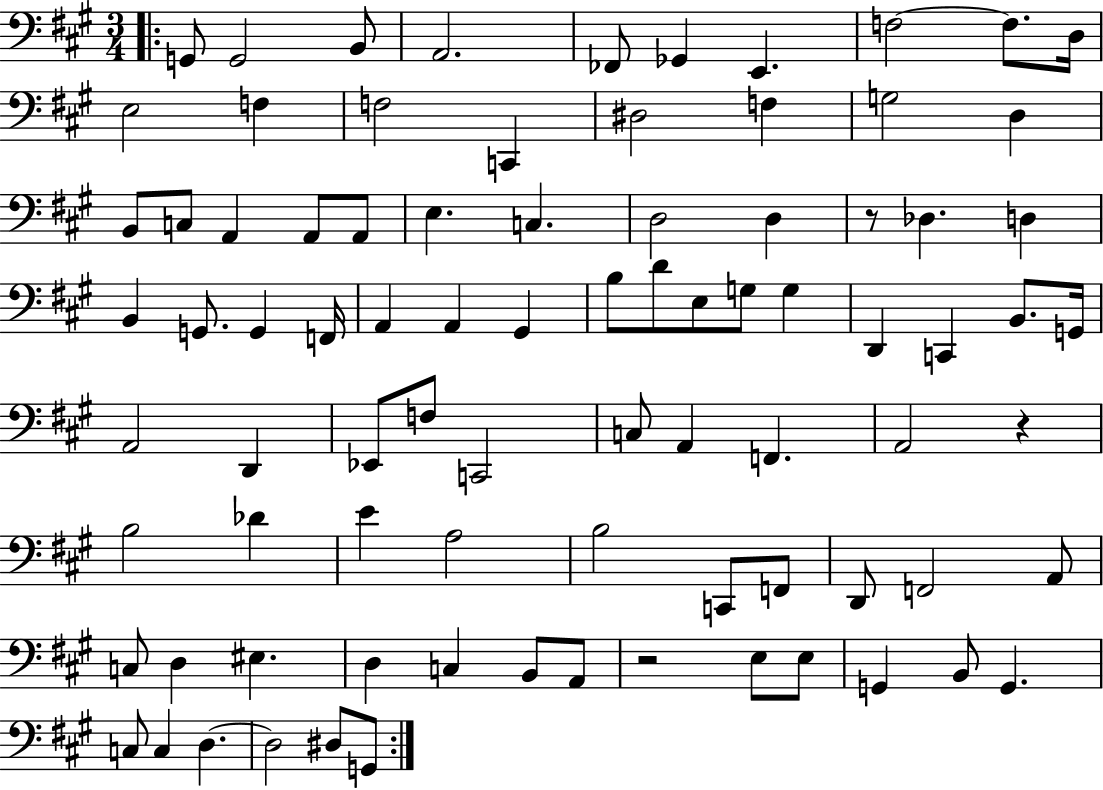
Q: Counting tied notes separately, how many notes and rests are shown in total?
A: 85